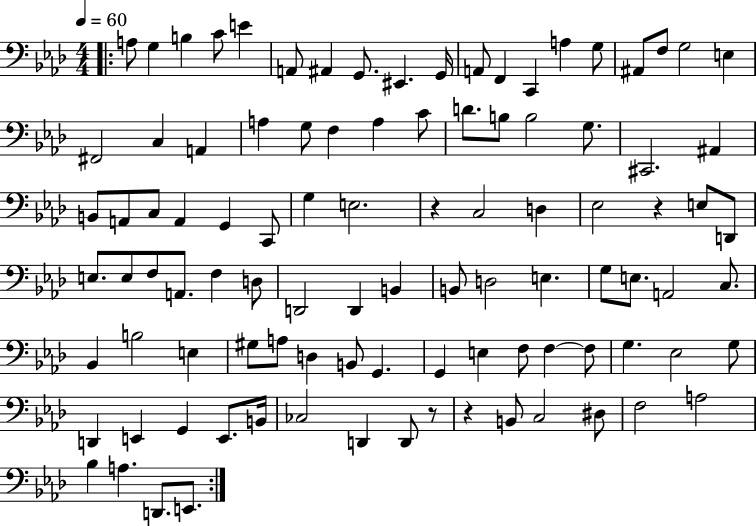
X:1
T:
M:4/4
L:1/8
Q:1/4=60
K:Ab clef=bass
|: =A, G,2 =B,2 C =E2 | =A,, ^A,,2 G,,3/2 ^E,,3 G,,/2 | =A,, F,,2 C,,2 =A,2 G, | ^A,, F, G,4 =E,2 |
^F,,4 C,2 =A,,2 | =A,2 G, F,2 =A,2 C | =D3/2 =B, =B,4 G,3/2 | ^C,,6 ^A,,2 |
=B,, =A,, C, =A,,2 G,,2 C,, | G,2 =E,6 | z2 C,4 =D,2 | E,4 z2 =E, =D,, |
=E,3/2 =E, F, =A,,3/2 F,2 =D, | =D,,4 =D,,2 =B,,2 | =B,, =D,4 =E,3 | G, =E,3/2 =A,,4 C,3/2 |
B,,2 =B,4 =E,2 | ^G, =A, =D,2 =B,, =G,,3 | G,,2 =E,2 F, F,2- F, | G,3 E,4 G, |
=D,,2 =E,,2 G,,2 =E,,3/2 =B,,/2 | _C,4 =D,,2 =D,, z | z2 =B,, C,4 ^D, | F,4 =A,4 |
B,2 =A,3 =D,,3/2 =E,,3/2 :|